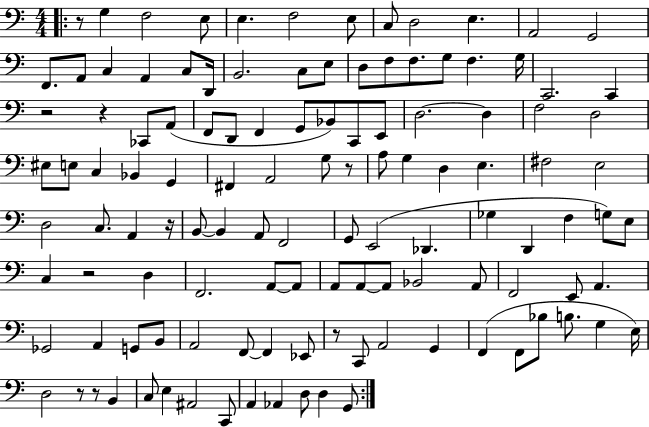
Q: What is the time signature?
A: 4/4